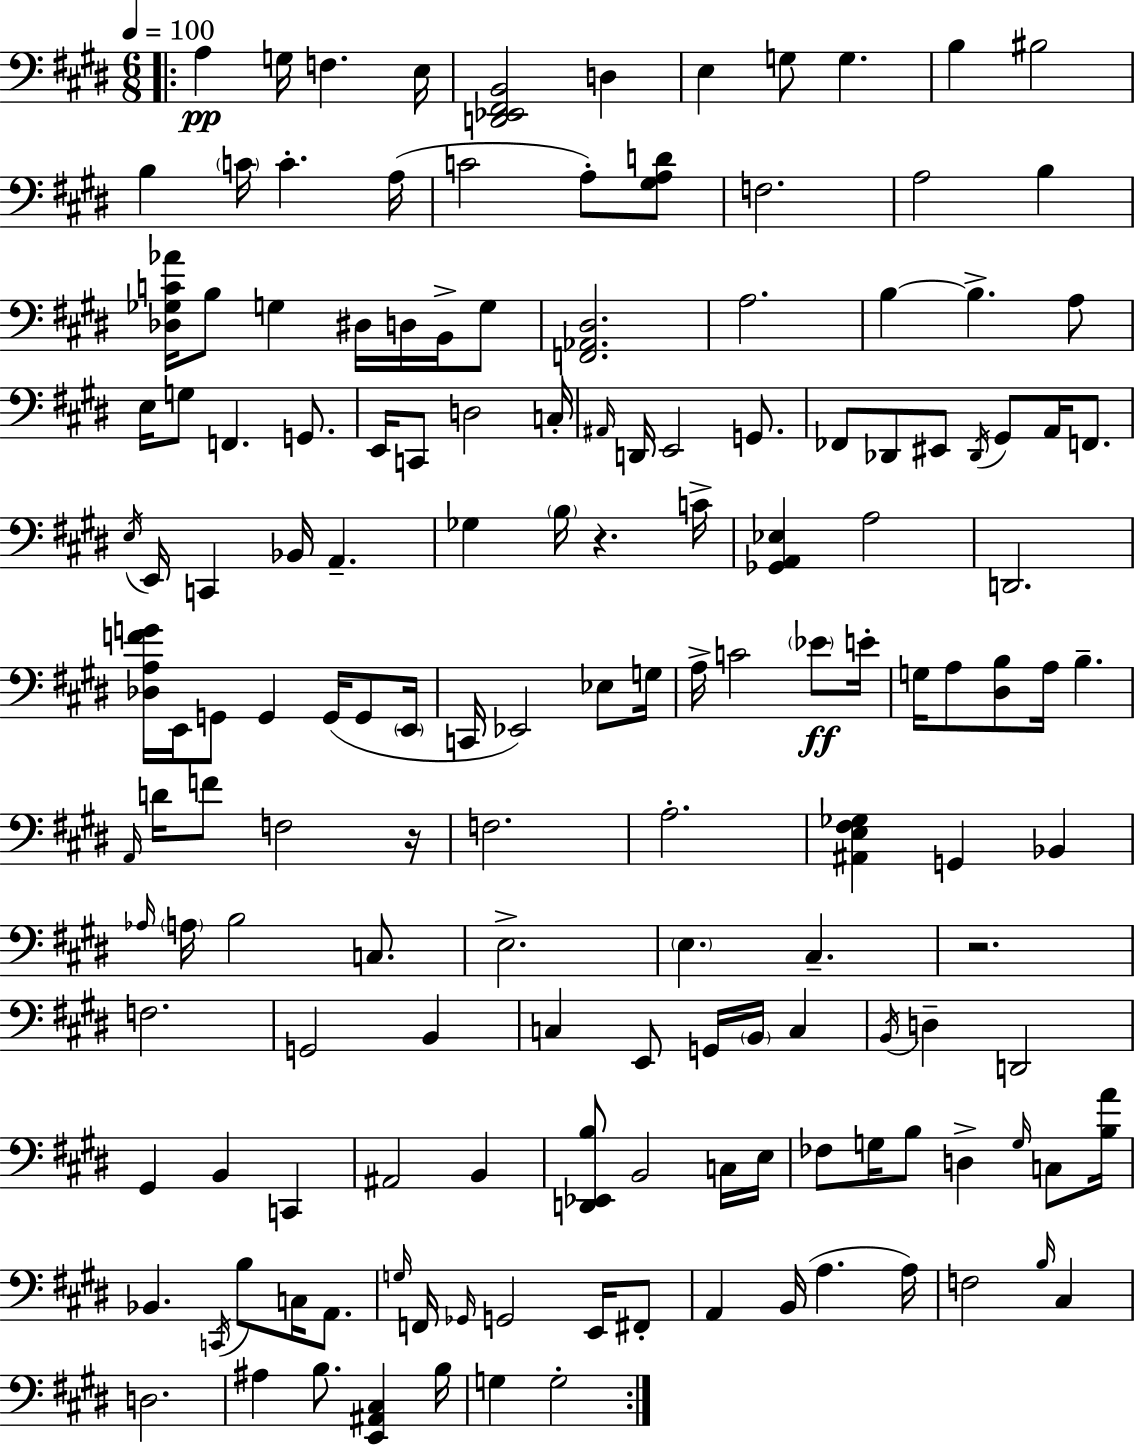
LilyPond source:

{
  \clef bass
  \numericTimeSignature
  \time 6/8
  \key e \major
  \tempo 4 = 100
  \repeat volta 2 { \bar ".|:" a4\pp g16 f4. e16 | <d, ees, fis, b,>2 d4 | e4 g8 g4. | b4 bis2 | \break b4 \parenthesize c'16 c'4.-. a16( | c'2 a8-.) <gis a d'>8 | f2. | a2 b4 | \break <des ges c' aes'>16 b8 g4 dis16 d16 b,16-> g8 | <f, aes, dis>2. | a2. | b4~ b4.-> a8 | \break e16 g8 f,4. g,8. | e,16 c,8 d2 c16-. | \grace { ais,16 } d,16 e,2 g,8. | fes,8 des,8 eis,8 \acciaccatura { des,16 } gis,8 a,16 f,8. | \break \acciaccatura { e16 } e,16 c,4 bes,16 a,4.-- | ges4 \parenthesize b16 r4. c'16-> | <ges, a, ees>4 a2 | d,2. | \break <des a f' g'>16 e,16 g,8 g,4 g,16( g,8 \parenthesize e,16 | c,16 ees,2) ees8 g16 | a16-> c'2 \parenthesize ees'8\ff e'16-. | g16 a8 <dis b>8 a16 b4.-- | \break \grace { a,16 } d'16 f'8 f2 r16 | f2. | a2.-. | <ais, e fis ges>4 g,4 bes,4 | \break \grace { aes16 } \parenthesize a16 b2 c8. | e2.-> | \parenthesize e4. cis4.-- | r2. | \break f2. | g,2 b,4 | c4 e,8 g,16 \parenthesize b,16 c4 | \acciaccatura { b,16 } d4-- d,2 | \break gis,4 b,4 c,4 | ais,2 b,4 | <d, ees, b>8 b,2 c16 e16 | fes8 g16 b8 d4-> \grace { g16 } c8 <b a'>16 | \break bes,4. \acciaccatura { c,16 } b8 c16 a,8. | \grace { g16 } f,16 \grace { ges,16 } g,2 e,16 fis,8-. | a,4 b,16( a4. a16) | f2 \grace { b16 } cis4 | \break d2. | ais4 b8. <e, ais, cis>4 b16 | g4 g2-. | }
}